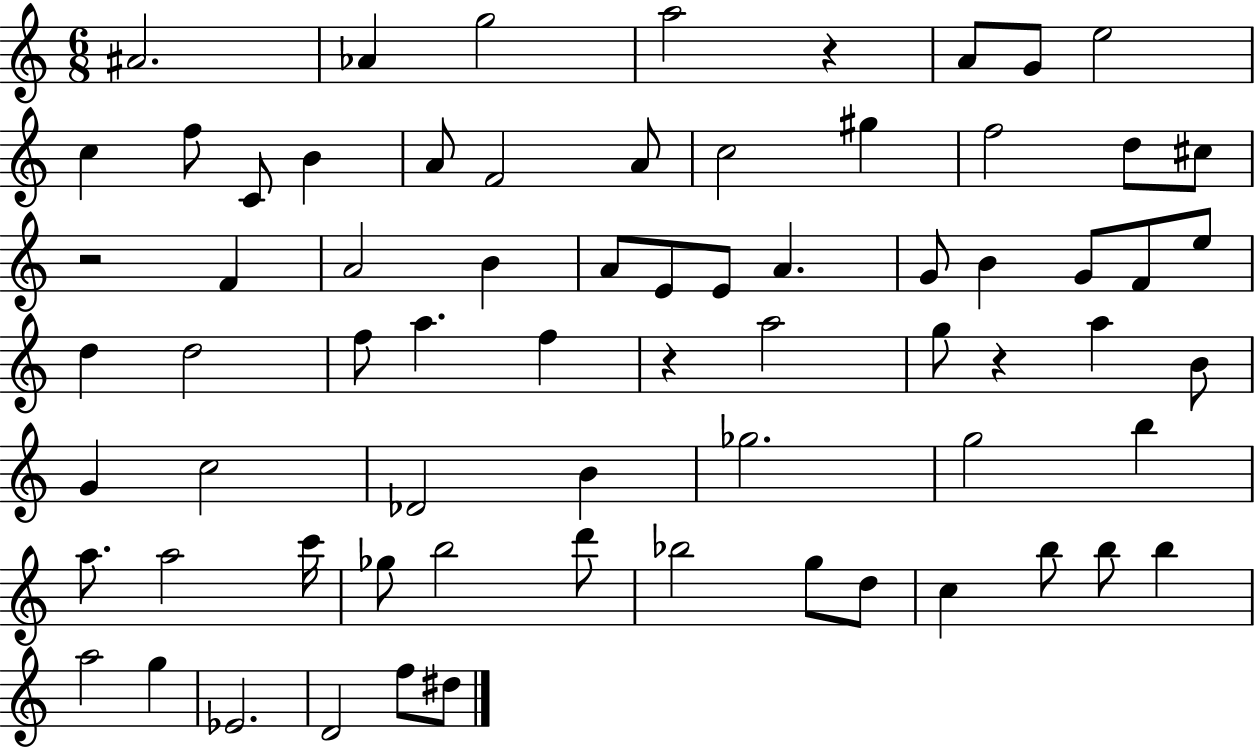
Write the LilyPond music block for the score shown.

{
  \clef treble
  \numericTimeSignature
  \time 6/8
  \key c \major
  ais'2. | aes'4 g''2 | a''2 r4 | a'8 g'8 e''2 | \break c''4 f''8 c'8 b'4 | a'8 f'2 a'8 | c''2 gis''4 | f''2 d''8 cis''8 | \break r2 f'4 | a'2 b'4 | a'8 e'8 e'8 a'4. | g'8 b'4 g'8 f'8 e''8 | \break d''4 d''2 | f''8 a''4. f''4 | r4 a''2 | g''8 r4 a''4 b'8 | \break g'4 c''2 | des'2 b'4 | ges''2. | g''2 b''4 | \break a''8. a''2 c'''16 | ges''8 b''2 d'''8 | bes''2 g''8 d''8 | c''4 b''8 b''8 b''4 | \break a''2 g''4 | ees'2. | d'2 f''8 dis''8 | \bar "|."
}